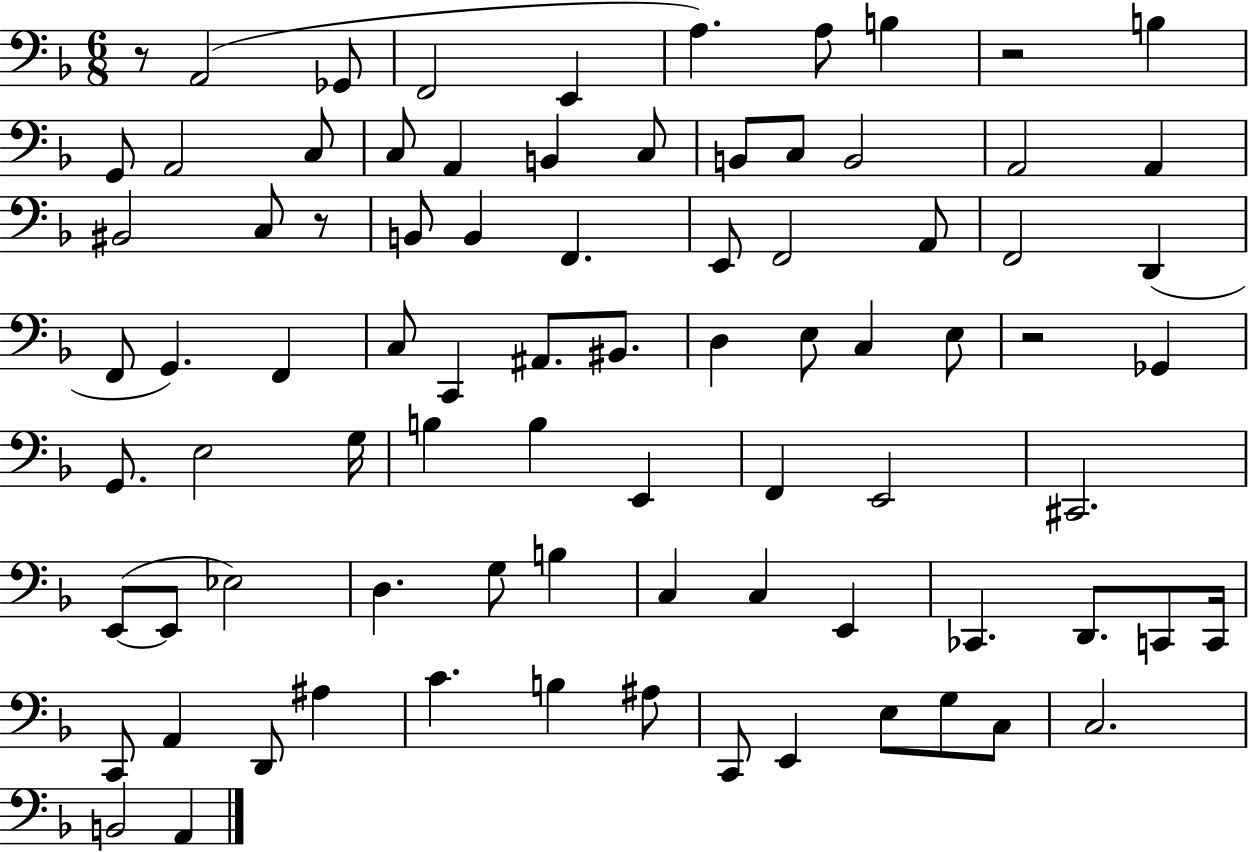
R/e A2/h Gb2/e F2/h E2/q A3/q. A3/e B3/q R/h B3/q G2/e A2/h C3/e C3/e A2/q B2/q C3/e B2/e C3/e B2/h A2/h A2/q B#2/h C3/e R/e B2/e B2/q F2/q. E2/e F2/h A2/e F2/h D2/q F2/e G2/q. F2/q C3/e C2/q A#2/e. B#2/e. D3/q E3/e C3/q E3/e R/h Gb2/q G2/e. E3/h G3/s B3/q B3/q E2/q F2/q E2/h C#2/h. E2/e E2/e Eb3/h D3/q. G3/e B3/q C3/q C3/q E2/q Cb2/q. D2/e. C2/e C2/s C2/e A2/q D2/e A#3/q C4/q. B3/q A#3/e C2/e E2/q E3/e G3/e C3/e C3/h. B2/h A2/q